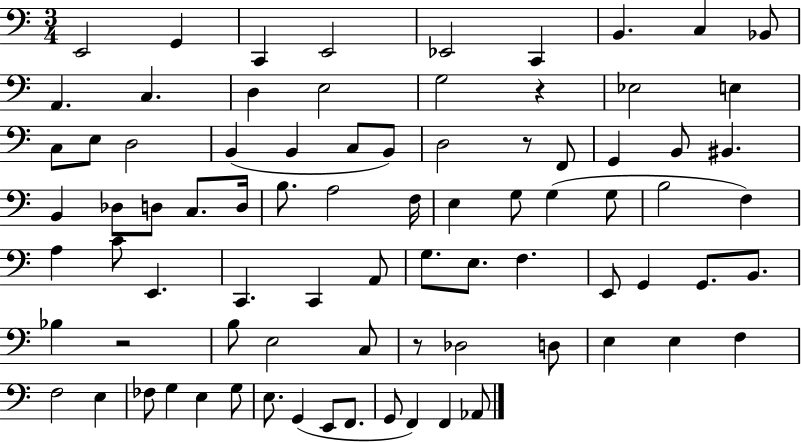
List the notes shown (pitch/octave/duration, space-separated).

E2/h G2/q C2/q E2/h Eb2/h C2/q B2/q. C3/q Bb2/e A2/q. C3/q. D3/q E3/h G3/h R/q Eb3/h E3/q C3/e E3/e D3/h B2/q B2/q C3/e B2/e D3/h R/e F2/e G2/q B2/e B#2/q. B2/q Db3/e D3/e C3/e. D3/s B3/e. A3/h F3/s E3/q G3/e G3/q G3/e B3/h F3/q A3/q C4/e E2/q. C2/q. C2/q A2/e G3/e. E3/e. F3/q. E2/e G2/q G2/e. B2/e. Bb3/q R/h B3/e E3/h C3/e R/e Db3/h D3/e E3/q E3/q F3/q F3/h E3/q Fb3/e G3/q E3/q G3/e E3/e. G2/q E2/e F2/e. G2/e F2/q F2/q Ab2/e